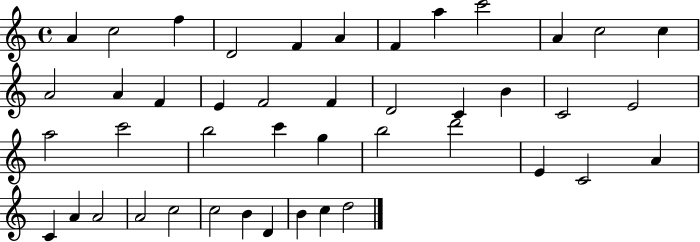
{
  \clef treble
  \time 4/4
  \defaultTimeSignature
  \key c \major
  a'4 c''2 f''4 | d'2 f'4 a'4 | f'4 a''4 c'''2 | a'4 c''2 c''4 | \break a'2 a'4 f'4 | e'4 f'2 f'4 | d'2 c'4 b'4 | c'2 e'2 | \break a''2 c'''2 | b''2 c'''4 g''4 | b''2 d'''2 | e'4 c'2 a'4 | \break c'4 a'4 a'2 | a'2 c''2 | c''2 b'4 d'4 | b'4 c''4 d''2 | \break \bar "|."
}